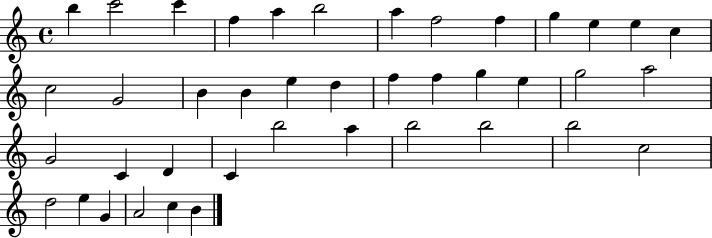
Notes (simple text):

B5/q C6/h C6/q F5/q A5/q B5/h A5/q F5/h F5/q G5/q E5/q E5/q C5/q C5/h G4/h B4/q B4/q E5/q D5/q F5/q F5/q G5/q E5/q G5/h A5/h G4/h C4/q D4/q C4/q B5/h A5/q B5/h B5/h B5/h C5/h D5/h E5/q G4/q A4/h C5/q B4/q